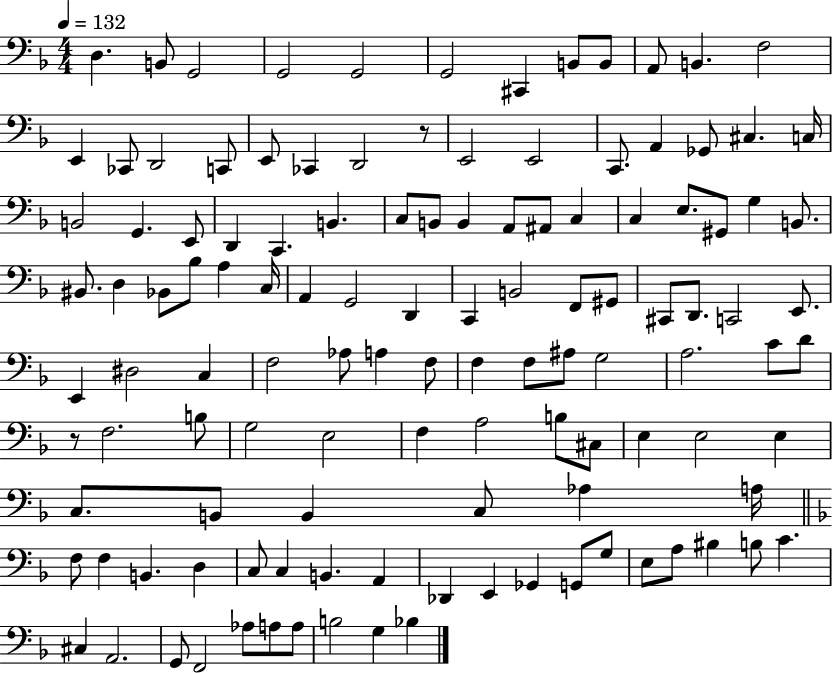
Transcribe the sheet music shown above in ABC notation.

X:1
T:
M:4/4
L:1/8
Q:1/4=132
K:F clef=bass
D,3 =B,, G,,4 | G,,4 G,,4 | G,,4 ^C,,2 =B,, =B,, | A,, =B,,3 F,4 |
E,,2 _C,, D,,4 =C,, | E,, _C,,2 D,,4 z | E,,4 E,,4 | C,,3/2 A,,2 _G,, ^C,3 =C,/2 |
=B,,4 G,,3 E,, | D,,2 C,,3 =B,,3 | C, =B,, =B,,2 A,, ^A,, C,2 | C,2 E,3/2 ^G,, =G,2 =B,,3/2 |
^B,,3/2 D,2 _B,, _B, A,2 C,/2 | A,,2 G,,4 D,,2 | C,,2 =B,,4 F,, ^G,, | ^C,, D,,3/2 =C,,4 E,,3/2 |
E,,2 ^D,4 C,2 | F,4 _A, =A,2 F, | F,2 F, ^A, G,4 | A,6 C D |
z F,6 =B, | G,4 E,4 | F,2 A,4 =B, ^C, | E,2 E,4 E,2 |
C,3/2 =B,, =B,,2 C, _A,2 =A,/2 ||
K:F clef=bass
F, F,2 =B,,3 D,2 | C, C,2 =B,,3 A,,2 | _D,,2 E,,2 _G,,2 =G,, =G, | E, A, ^B,2 =B, C3 |
^C,2 A,,6 | G,, F,,4 _A, =A, =A, | =B,4 G,2 _B,2 |]